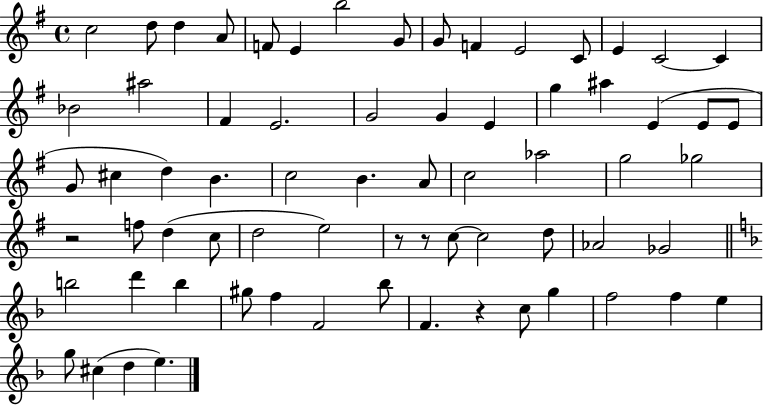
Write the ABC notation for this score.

X:1
T:
M:C
L:1/8
K:G
c4 d d2 A | =F E2 b4 G | G =F2 E4 C | E2 C4- C2 |
_B4 ^a4 | F2 E6 | G4 G2 E2 | g2 ^a2 (E2 E E |
G ^c2 d2) B3 | c4 B3 A | c4 _a4 | g4 _g4 |
z4 =f (d2 c | d4 e4) | z z c- c4 d | _A4 _G4 ||
K:Dm
=b4 d'2 =b2 | ^g f2 F4 b | F3 z2 c g2 | f4 f2 e2 |
g (^c2 d2 e3) |]